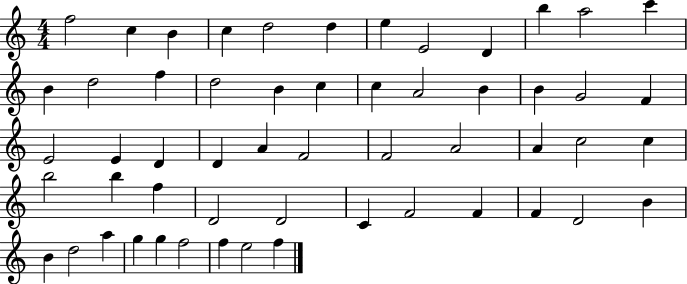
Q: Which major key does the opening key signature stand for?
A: C major